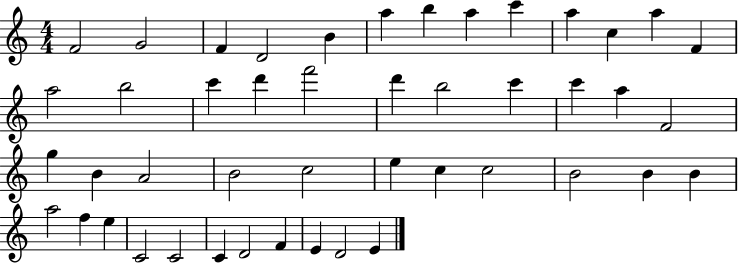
{
  \clef treble
  \numericTimeSignature
  \time 4/4
  \key c \major
  f'2 g'2 | f'4 d'2 b'4 | a''4 b''4 a''4 c'''4 | a''4 c''4 a''4 f'4 | \break a''2 b''2 | c'''4 d'''4 f'''2 | d'''4 b''2 c'''4 | c'''4 a''4 f'2 | \break g''4 b'4 a'2 | b'2 c''2 | e''4 c''4 c''2 | b'2 b'4 b'4 | \break a''2 f''4 e''4 | c'2 c'2 | c'4 d'2 f'4 | e'4 d'2 e'4 | \break \bar "|."
}